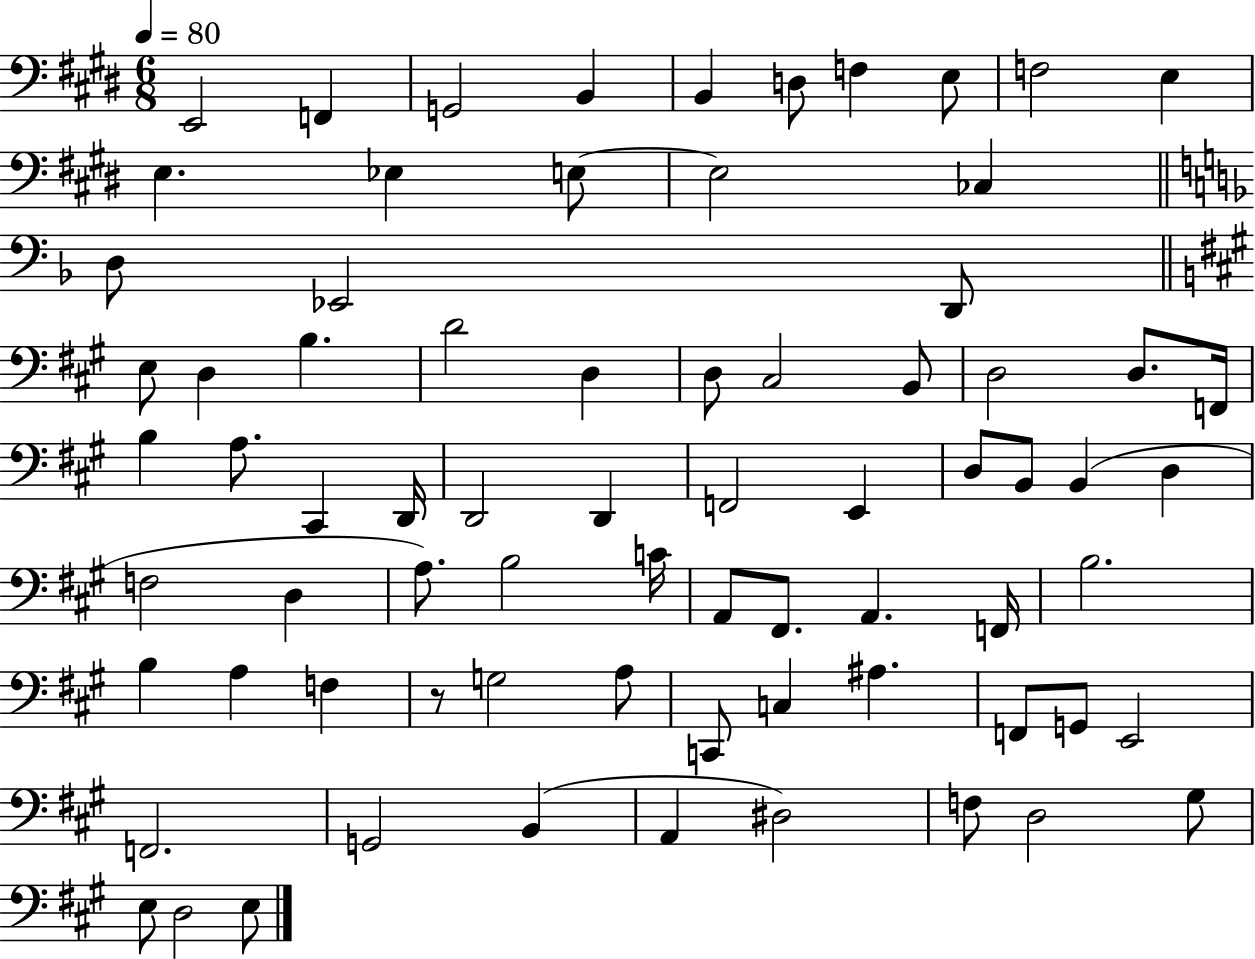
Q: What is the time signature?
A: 6/8